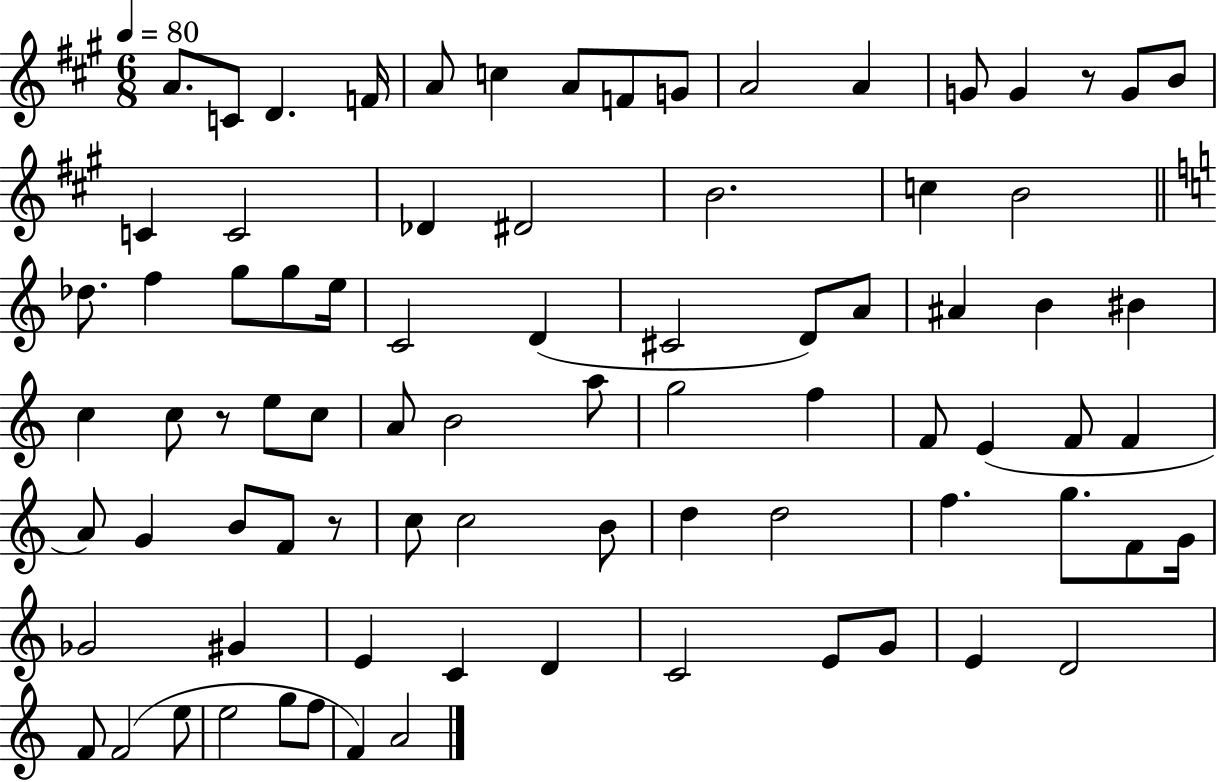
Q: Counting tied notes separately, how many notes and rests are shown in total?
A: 82